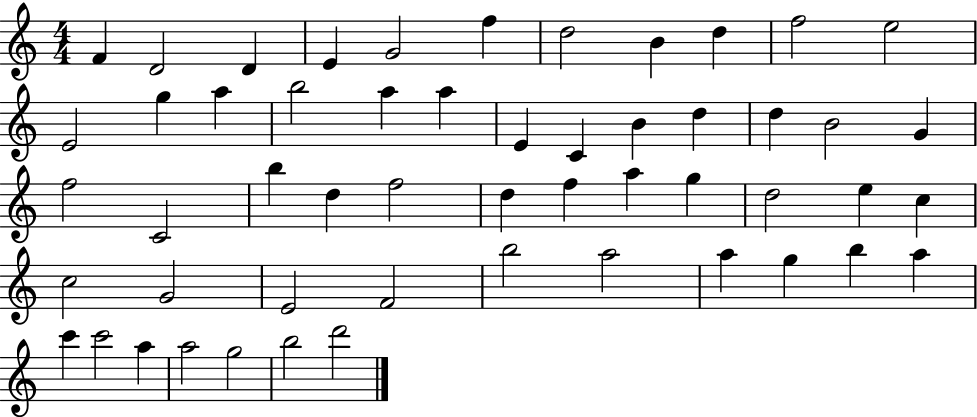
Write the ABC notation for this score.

X:1
T:
M:4/4
L:1/8
K:C
F2 D4 D2 | E2 G4 f2 | d4 B2 d2 | f4 e4 |
E4 g2 a2 | b4 a2 a2 | E2 C2 B2 d2 | d2 B4 G2 |
f4 C4 | b2 d2 f4 | d2 f2 a2 g2 | d4 e2 c2 |
c4 G4 | E4 F4 | b4 a4 | a2 g2 b2 a2 |
c'2 c'4 a2 | a4 g4 | b4 d'4 |]